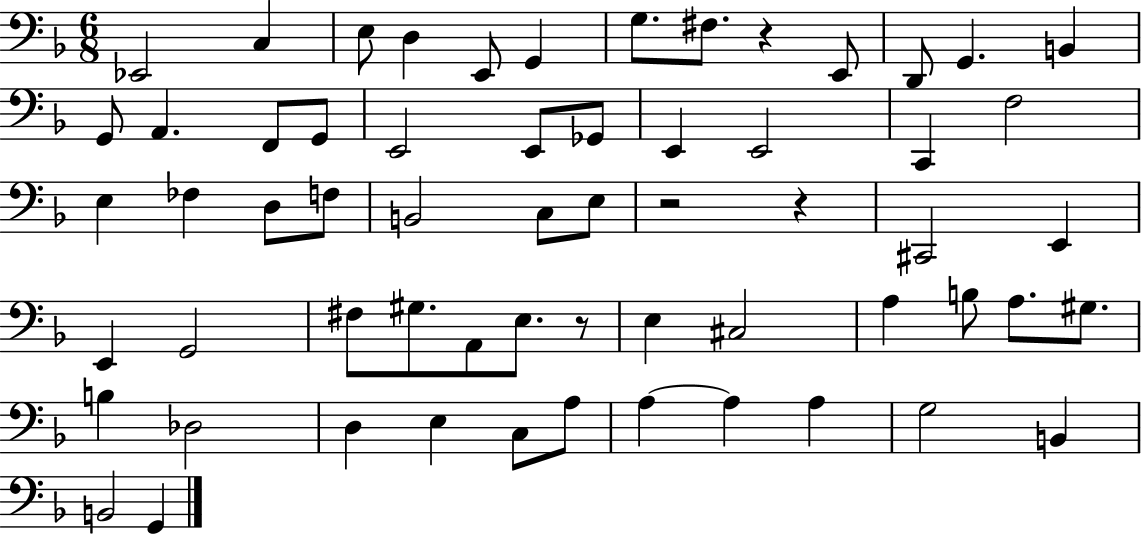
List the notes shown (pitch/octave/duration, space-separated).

Eb2/h C3/q E3/e D3/q E2/e G2/q G3/e. F#3/e. R/q E2/e D2/e G2/q. B2/q G2/e A2/q. F2/e G2/e E2/h E2/e Gb2/e E2/q E2/h C2/q F3/h E3/q Fb3/q D3/e F3/e B2/h C3/e E3/e R/h R/q C#2/h E2/q E2/q G2/h F#3/e G#3/e. A2/e E3/e. R/e E3/q C#3/h A3/q B3/e A3/e. G#3/e. B3/q Db3/h D3/q E3/q C3/e A3/e A3/q A3/q A3/q G3/h B2/q B2/h G2/q